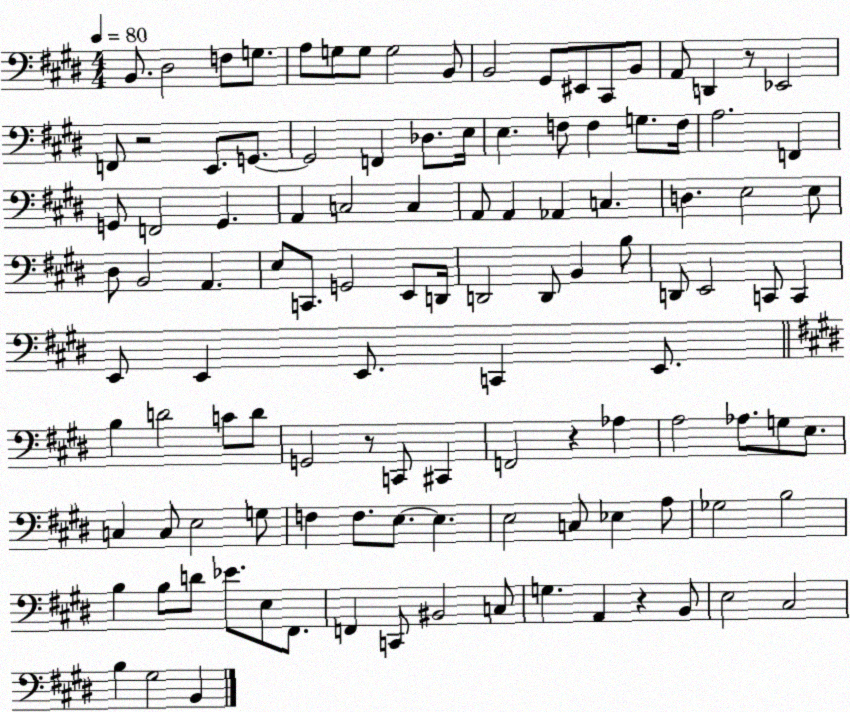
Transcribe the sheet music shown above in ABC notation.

X:1
T:
M:4/4
L:1/8
Q:1/4=80
K:E clef=bass
B,,3/2 D,4 =F, =G,3/2 | A, =G, =G, =G,4 B,, | B,,4 G,, ^E,, C,, B,, | A,, =D,,2 z _E,,4 |
=F,, z4 E,,3/2 =G,,3/2- | =G,,4 =F,,2 _D,3/2 E,/2 | E,3 =F, =F,2 =G,3/2 =F,/2 | A,6 =F,,2 |
=G,, =F,,4 =G,,3 | A,,2 =C,4 =C,2 | A,, A,,2 _A,,2 =C,3 | =D,3 E,4 E, |
D, B,,4 A,,3 | E, =C,,3/2 =G,,4 E,, =D,,/2 | =D,,4 =D,, B,,2 B, | =D,, E,,4 =C,, =C,,2 |
E,, E,,2 E,,3/2 =C,,2 E,,3/2 ||
K:E clef=bass
B,2 =D4 =C =D | =G,,4 z =C,, ^C,,2 | =F,,4 z2 _A,2 | A,4 _A,3/2 =G, E,3/2 |
=C,2 =C, E,4 =G, | =F,2 =F,3/2 E,3/2- E,3 | E,4 =C, _E,2 A, | _G,4 B,4 |
B,2 B, =D _E3/2 =E, F,,3/2 | =F,,2 =C,, ^B,,4 =C, | =G,3 A,,2 z2 B,, | E,4 C,4 |
B,2 G,4 B,,2 |]